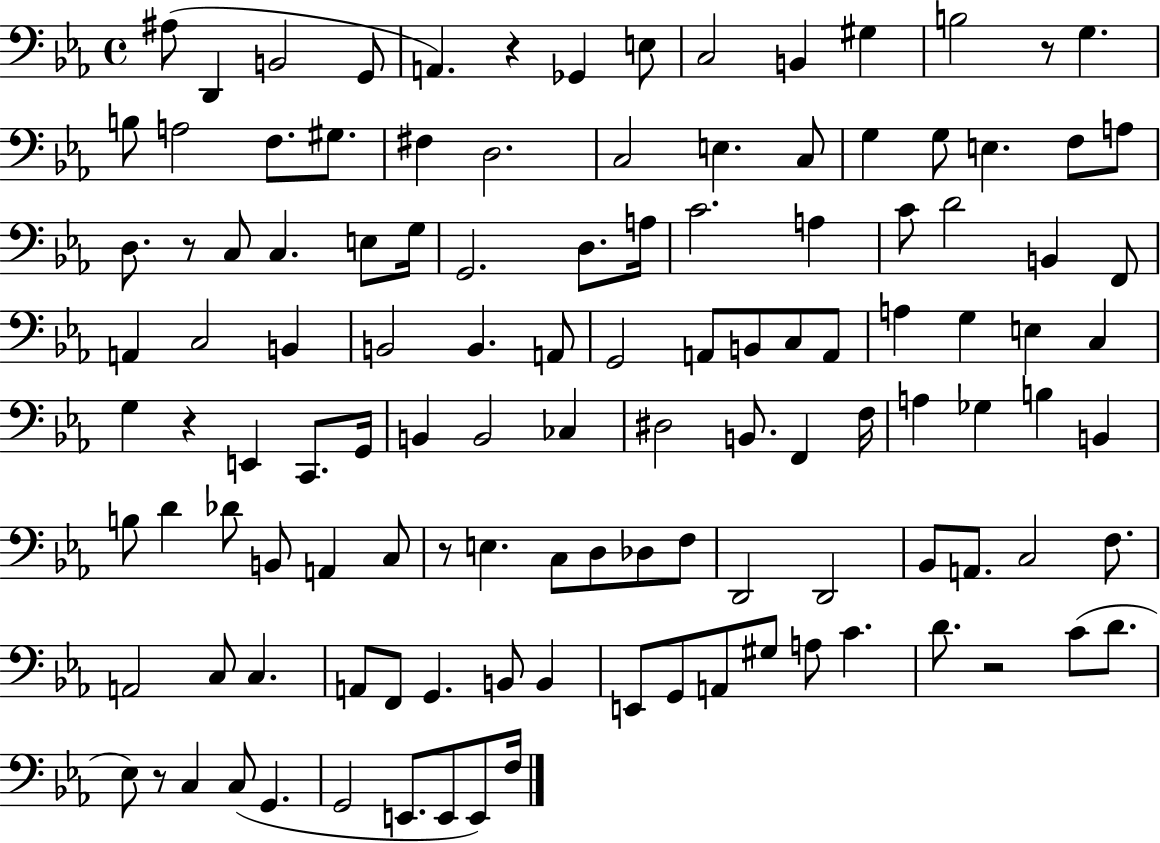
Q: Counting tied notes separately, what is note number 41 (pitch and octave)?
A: A2